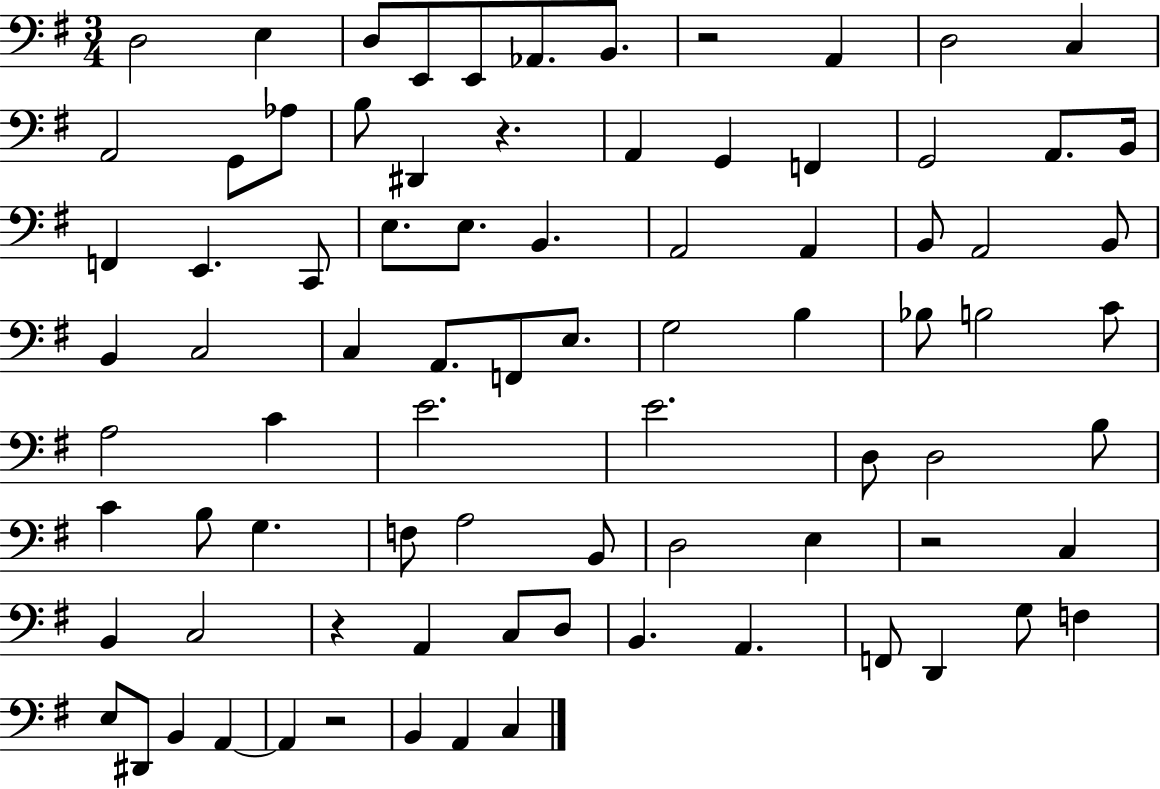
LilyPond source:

{
  \clef bass
  \numericTimeSignature
  \time 3/4
  \key g \major
  d2 e4 | d8 e,8 e,8 aes,8. b,8. | r2 a,4 | d2 c4 | \break a,2 g,8 aes8 | b8 dis,4 r4. | a,4 g,4 f,4 | g,2 a,8. b,16 | \break f,4 e,4. c,8 | e8. e8. b,4. | a,2 a,4 | b,8 a,2 b,8 | \break b,4 c2 | c4 a,8. f,8 e8. | g2 b4 | bes8 b2 c'8 | \break a2 c'4 | e'2. | e'2. | d8 d2 b8 | \break c'4 b8 g4. | f8 a2 b,8 | d2 e4 | r2 c4 | \break b,4 c2 | r4 a,4 c8 d8 | b,4. a,4. | f,8 d,4 g8 f4 | \break e8 dis,8 b,4 a,4~ | a,4 r2 | b,4 a,4 c4 | \bar "|."
}